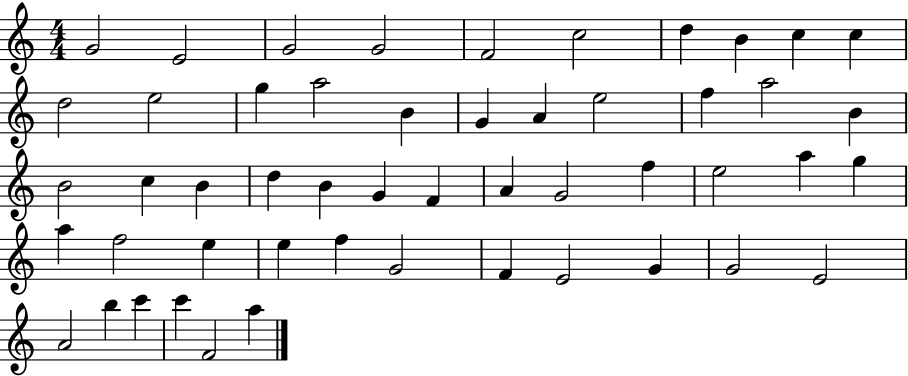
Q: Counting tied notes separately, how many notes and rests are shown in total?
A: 51